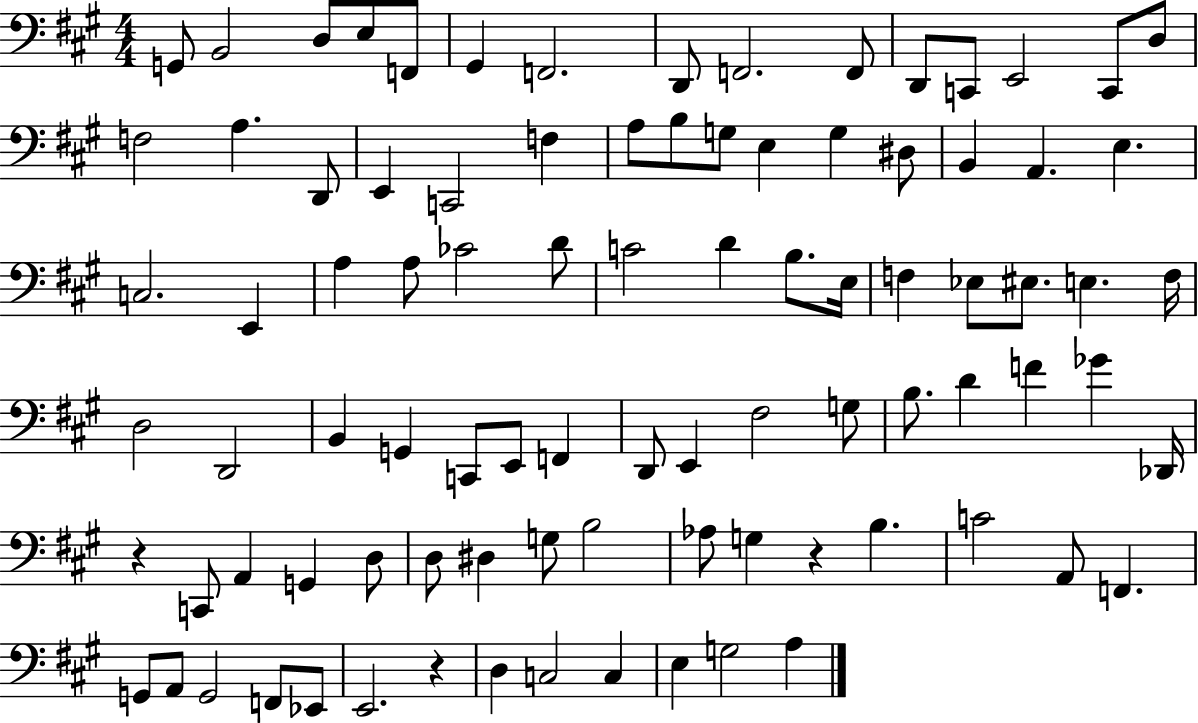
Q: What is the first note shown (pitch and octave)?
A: G2